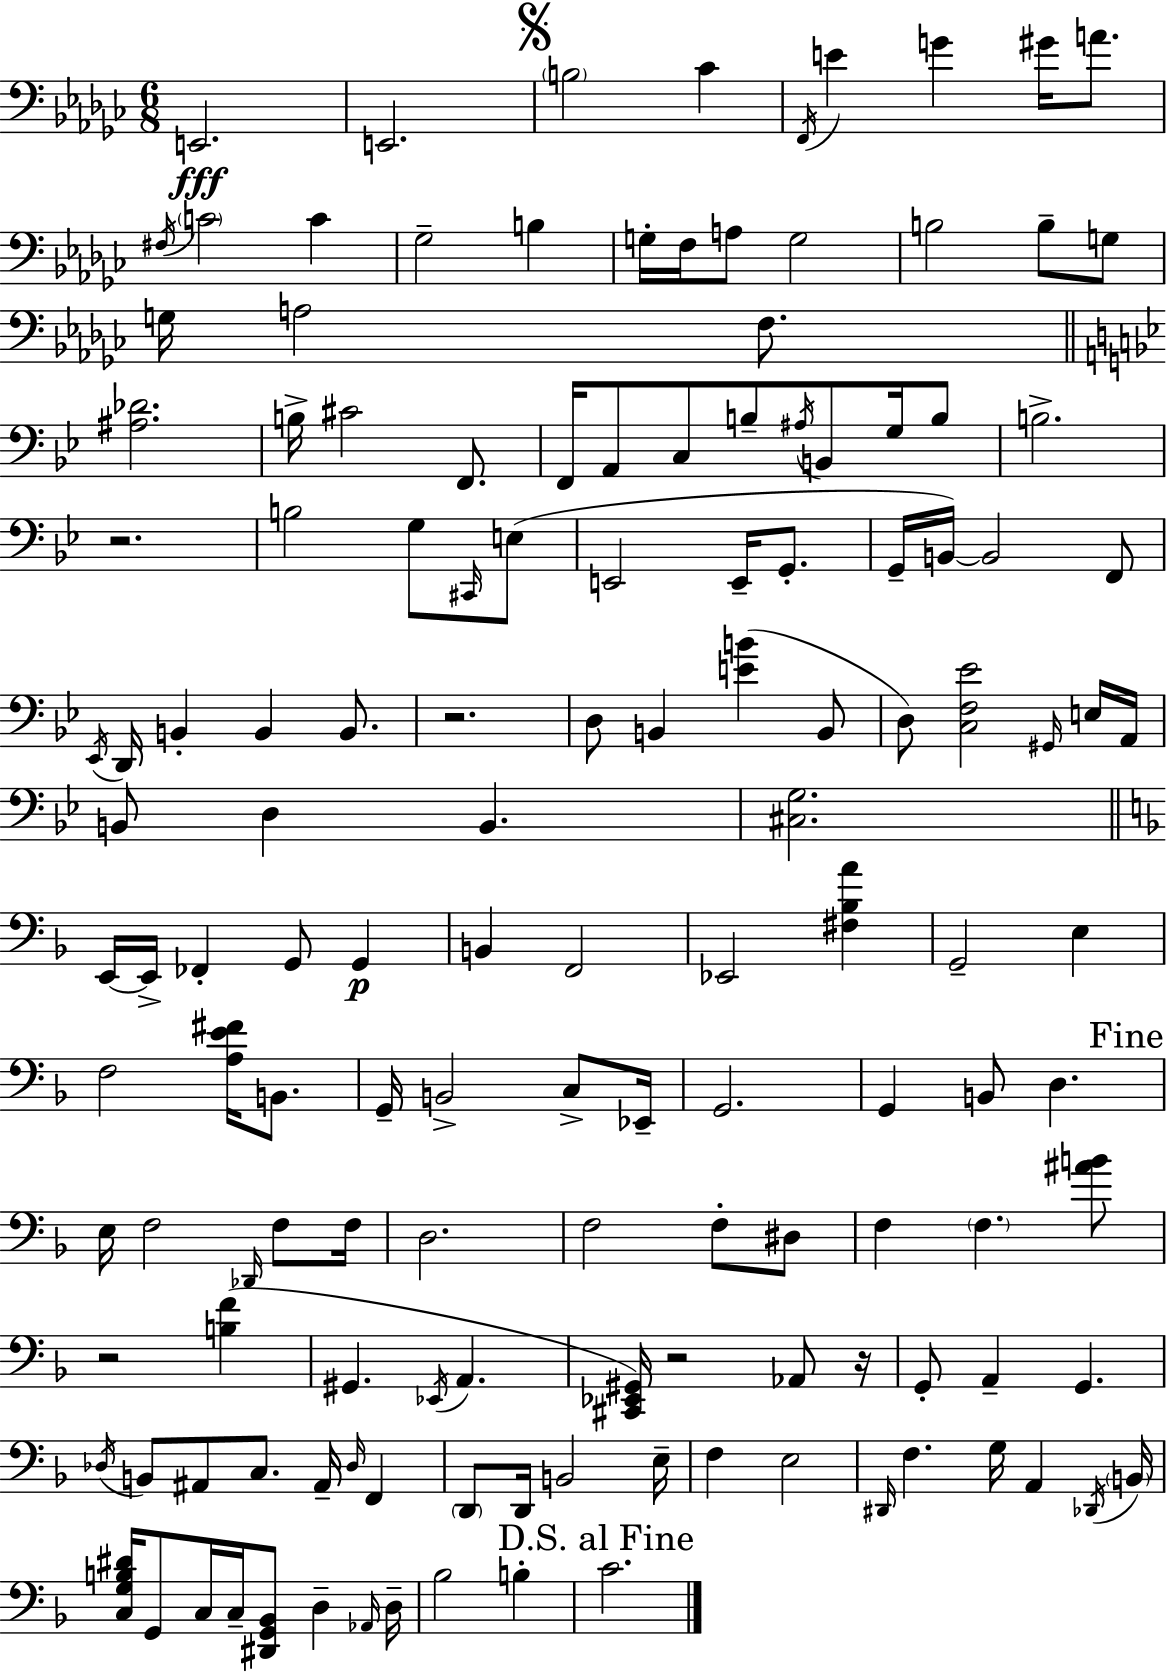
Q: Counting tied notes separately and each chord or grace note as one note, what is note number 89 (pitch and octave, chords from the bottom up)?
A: E3